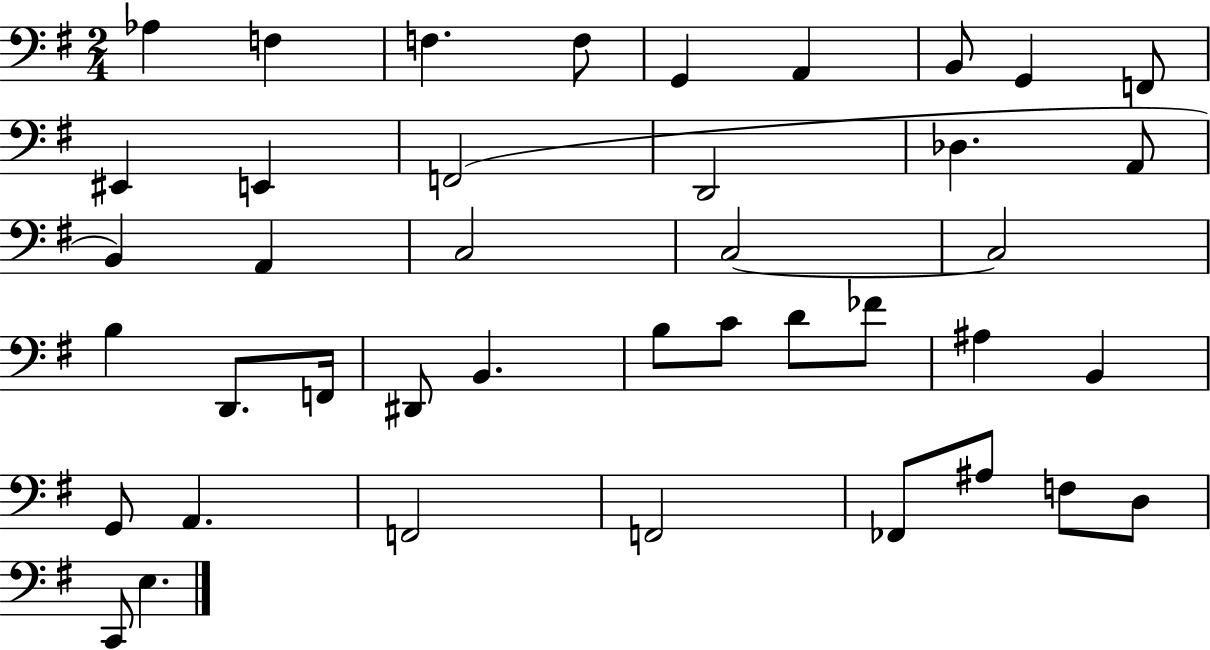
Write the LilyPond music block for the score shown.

{
  \clef bass
  \numericTimeSignature
  \time 2/4
  \key g \major
  aes4 f4 | f4. f8 | g,4 a,4 | b,8 g,4 f,8 | \break eis,4 e,4 | f,2( | d,2 | des4. a,8 | \break b,4) a,4 | c2 | c2~ | c2 | \break b4 d,8. f,16 | dis,8 b,4. | b8 c'8 d'8 fes'8 | ais4 b,4 | \break g,8 a,4. | f,2 | f,2 | fes,8 ais8 f8 d8 | \break c,8 e4. | \bar "|."
}